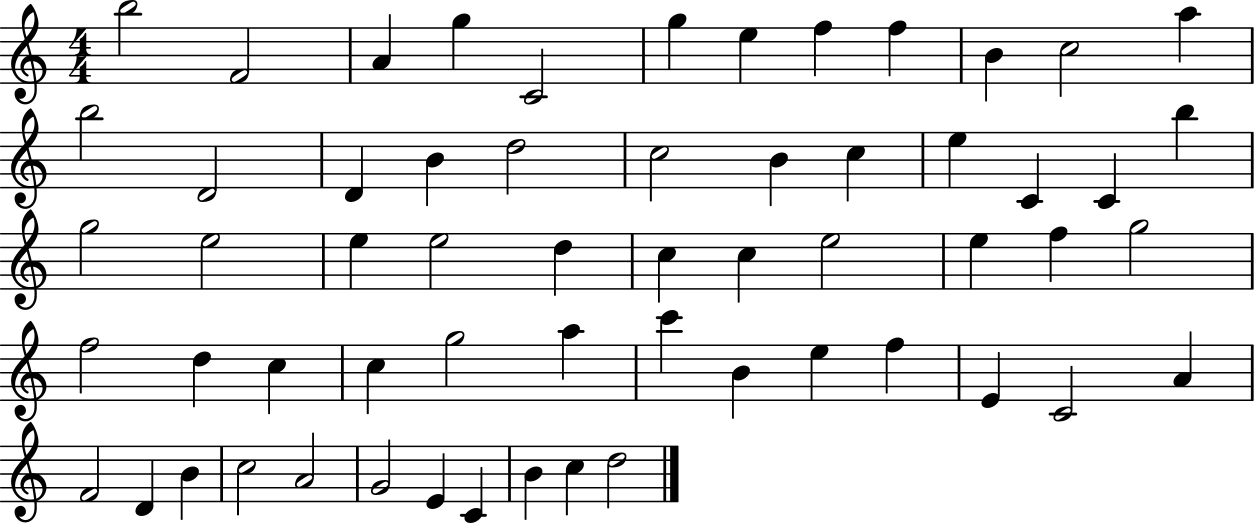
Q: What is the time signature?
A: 4/4